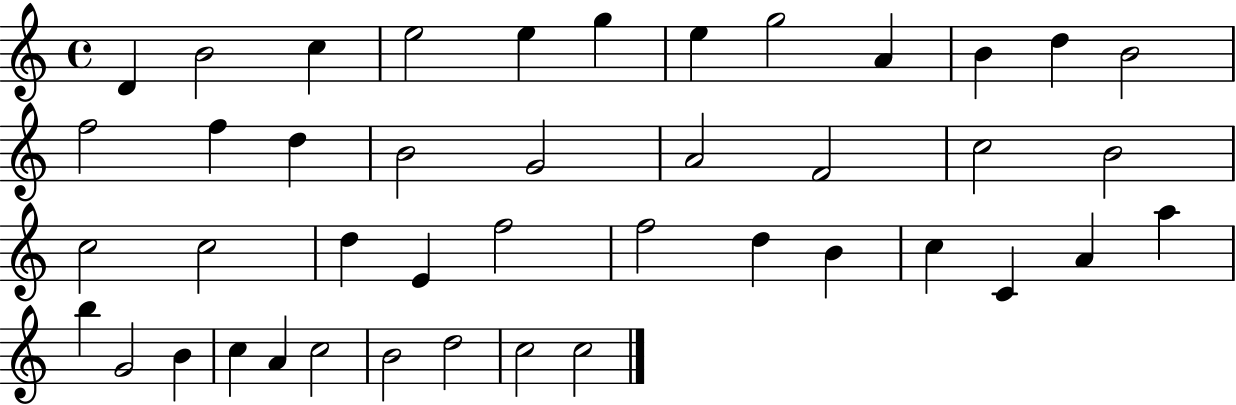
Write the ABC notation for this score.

X:1
T:
M:C
L:1/8
K:C
D2 B4 c2 | e4 e2 g2 | e2 g4 A2 | B2 d2 B4 |
f4 f2 d2 | B4 G4 | A4 F4 | c4 B4 |
c4 c4 | d2 E2 f4 | f4 d2 B2 | c2 C2 A2 a2 |
b2 G4 B2 | c2 A2 c4 | B4 d4 | c4 c4 |]